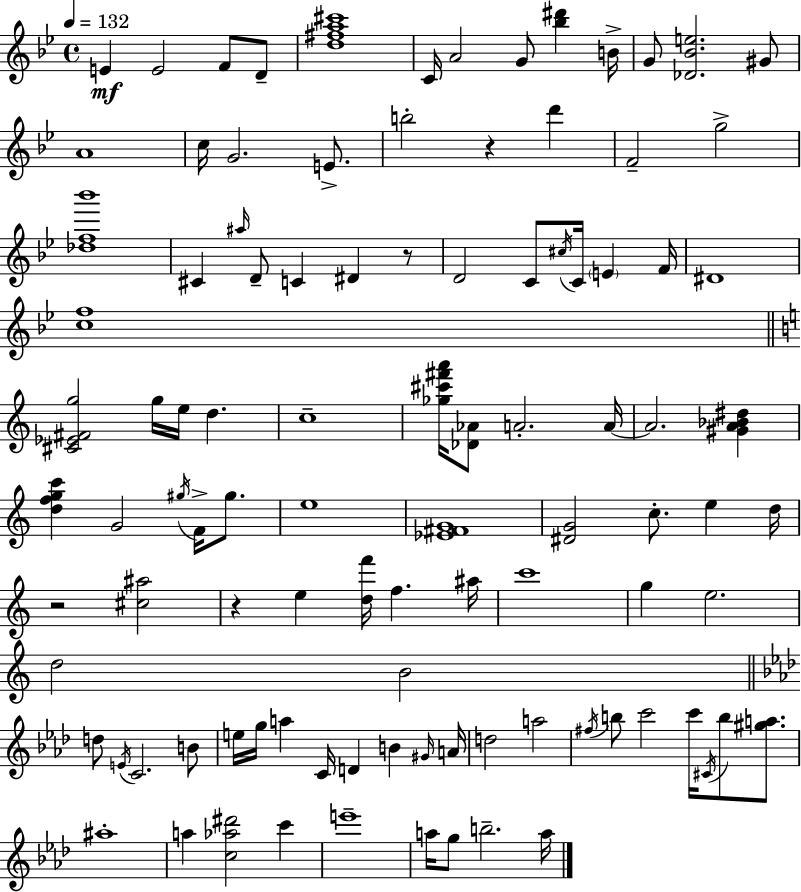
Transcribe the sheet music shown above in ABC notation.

X:1
T:
M:C
L:1/8
Q:1/4=132
K:Gm
!mf!=E2 =E4 F !tenuto!D | [d^fa^c']8 | C/2 A4 G [b^d']2 !accent!=B/2 | G [_DB=e]6 ^G |
A8 | c/2 G6 !accent!=E3/2 | .=b4 z2 d'2 | !tenuto!F4 !accent!g4 |
[_dfb']8 | ^C2 {^a/2} !tenuto!D =C2 ^D2 z | D4 C {/^c/2} =C/2 =E2 F/2 | ^D8 |
[cf]8 ||
K:C
[^C_E^Fg]4 g/2 =e/2 d3 | !tenuto!c8 | [_g^c'^f'a']/2 [_D_A] .=A6 =A/2- | A6 [^GA_B^d]2 |
[dfgc']2 G4 {/^g/2} !accent!F/2 ^g3/2 | e8 | [_E^FG]8 | [^DG]4 .c3/2 e2 =d/2 |
z4 [^c^a]4 | z2 e2 [df']/2 f3 ^a/2 | c'8 | g2 e6 |
d4 B4 ||
K:Fm
=d {/=E/2} C6 =B | =e/2 g/2 =a2 C/2 =D2 =B2 {^G/2} =A/2 | =d4 =a4 | {/^f/2} =b c'4 c'/2 {/^C/2} =b [^g=a]3/2 |
.^a8 | =a2 [c_a^d']4 c'2 | !tenuto!=e'8 | =a/2 g !tenuto!=b6 =a/2 |]